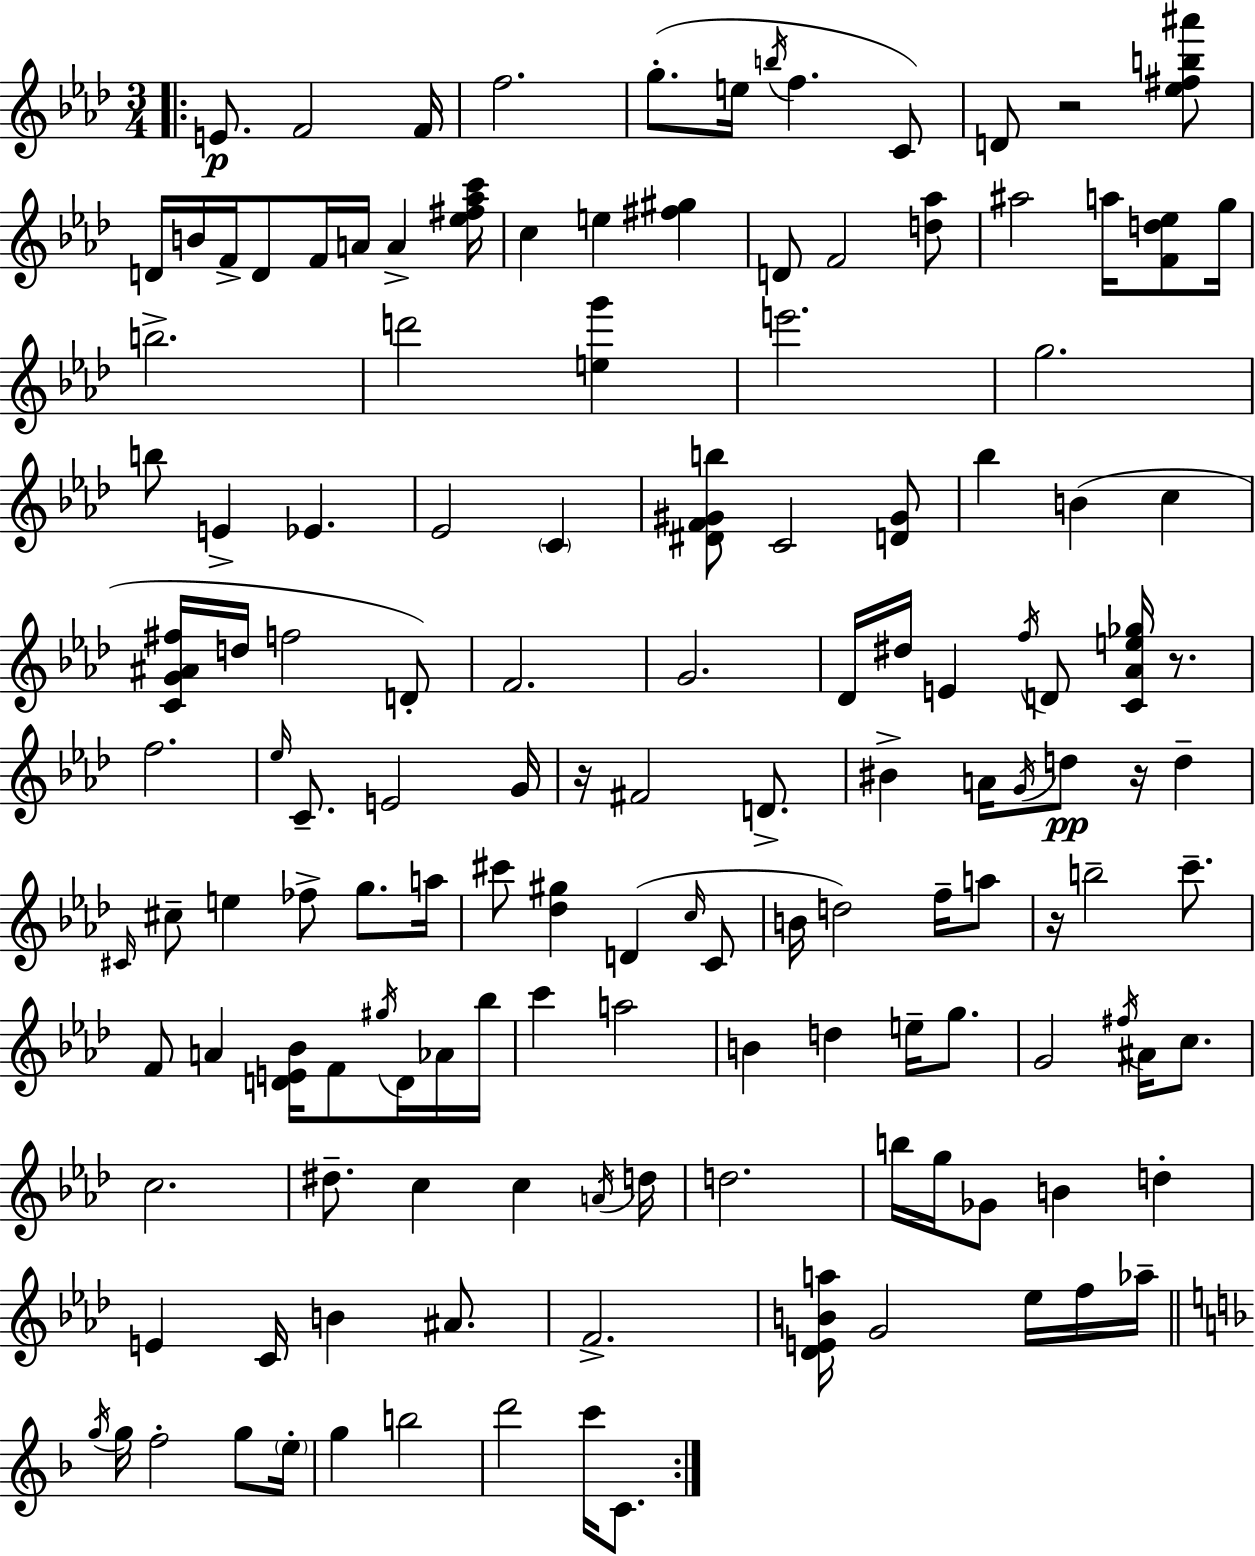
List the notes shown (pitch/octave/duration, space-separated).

E4/e. F4/h F4/s F5/h. G5/e. E5/s {B5/s} F5/q. C4/e D4/e R/h [Eb5,F#5,B5,A#6]/e D4/s B4/s F4/s D4/e F4/s A4/s A4/q [Eb5,F#5,Ab5,C6]/s C5/q E5/q [F#5,G#5]/q D4/e F4/h [D5,Ab5]/e A#5/h A5/s [F4,D5,Eb5]/e G5/s B5/h. D6/h [E5,G6]/q E6/h. G5/h. B5/e E4/q Eb4/q. Eb4/h C4/q [D#4,F4,G#4,B5]/e C4/h [D4,G#4]/e Bb5/q B4/q C5/q [C4,G4,A#4,F#5]/s D5/s F5/h D4/e F4/h. G4/h. Db4/s D#5/s E4/q {F5/s} D4/e [C4,Ab4,E5,Gb5]/s R/e. F5/h. {Eb5/s} C4/e. E4/h G4/s R/s F#4/h D4/e. B#4/q A4/s {G4/s} D5/e R/s D5/q {C#4/s} C#5/e E5/q Fb5/e G5/e. A5/s C#6/e [Db5,G#5]/q D4/q {C5/s} C4/e B4/s D5/h F5/s A5/e R/s B5/h C6/e. F4/e A4/q [D4,E4,Bb4]/s F4/e {G#5/s} D4/s Ab4/s Bb5/s C6/q A5/h B4/q D5/q E5/s G5/e. G4/h {F#5/s} A#4/s C5/e. C5/h. D#5/e. C5/q C5/q {A4/s} D5/s D5/h. B5/s G5/s Gb4/e B4/q D5/q E4/q C4/s B4/q A#4/e. F4/h. [Db4,E4,B4,A5]/s G4/h Eb5/s F5/s Ab5/s {G5/s} G5/s F5/h G5/e E5/s G5/q B5/h D6/h C6/s C4/e.